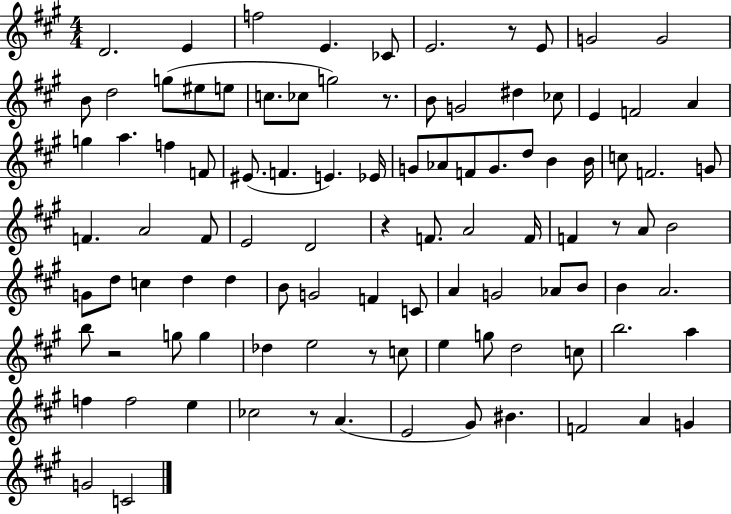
D4/h. E4/q F5/h E4/q. Cb4/e E4/h. R/e E4/e G4/h G4/h B4/e D5/h G5/e E#5/e E5/e C5/e. Cb5/e G5/h R/e. B4/e G4/h D#5/q Cb5/e E4/q F4/h A4/q G5/q A5/q. F5/q F4/e E#4/e. F4/q. E4/q. Eb4/s G4/e Ab4/e F4/e G4/e. D5/e B4/q B4/s C5/e F4/h. G4/e F4/q. A4/h F4/e E4/h D4/h R/q F4/e. A4/h F4/s F4/q R/e A4/e B4/h G4/e D5/e C5/q D5/q D5/q B4/e G4/h F4/q C4/e A4/q G4/h Ab4/e B4/e B4/q A4/h. B5/e R/h G5/e G5/q Db5/q E5/h R/e C5/e E5/q G5/e D5/h C5/e B5/h. A5/q F5/q F5/h E5/q Cb5/h R/e A4/q. E4/h G#4/e B#4/q. F4/h A4/q G4/q G4/h C4/h